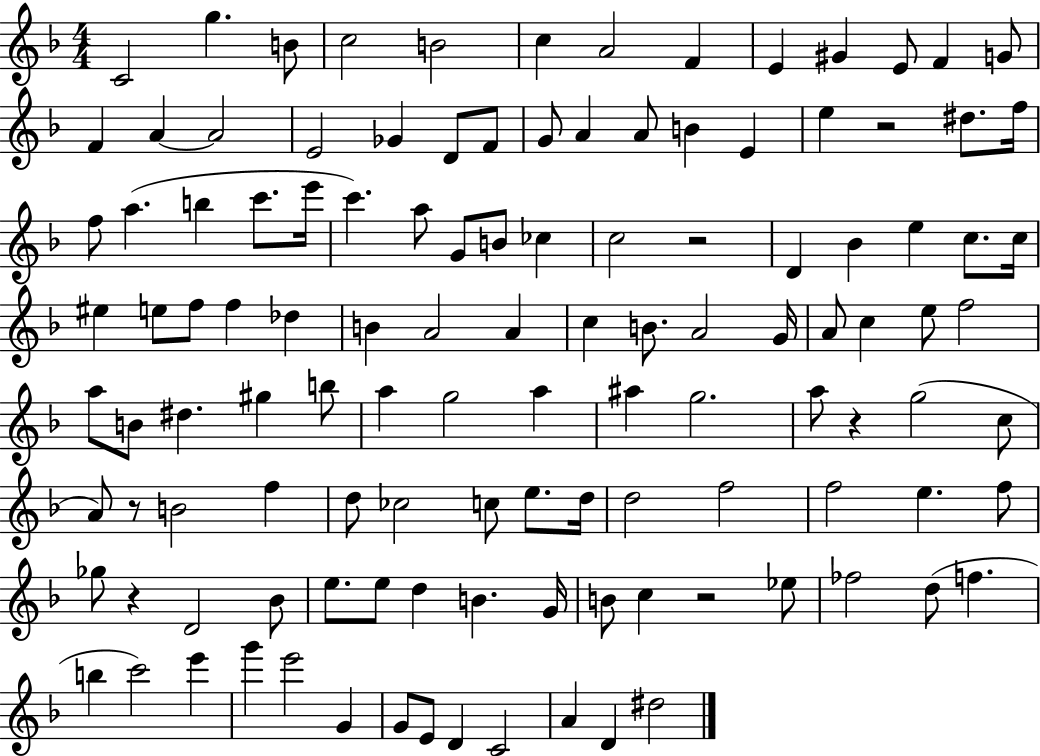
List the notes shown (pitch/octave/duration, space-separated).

C4/h G5/q. B4/e C5/h B4/h C5/q A4/h F4/q E4/q G#4/q E4/e F4/q G4/e F4/q A4/q A4/h E4/h Gb4/q D4/e F4/e G4/e A4/q A4/e B4/q E4/q E5/q R/h D#5/e. F5/s F5/e A5/q. B5/q C6/e. E6/s C6/q. A5/e G4/e B4/e Cb5/q C5/h R/h D4/q Bb4/q E5/q C5/e. C5/s E#5/q E5/e F5/e F5/q Db5/q B4/q A4/h A4/q C5/q B4/e. A4/h G4/s A4/e C5/q E5/e F5/h A5/e B4/e D#5/q. G#5/q B5/e A5/q G5/h A5/q A#5/q G5/h. A5/e R/q G5/h C5/e A4/e R/e B4/h F5/q D5/e Cb5/h C5/e E5/e. D5/s D5/h F5/h F5/h E5/q. F5/e Gb5/e R/q D4/h Bb4/e E5/e. E5/e D5/q B4/q. G4/s B4/e C5/q R/h Eb5/e Fb5/h D5/e F5/q. B5/q C6/h E6/q G6/q E6/h G4/q G4/e E4/e D4/q C4/h A4/q D4/q D#5/h